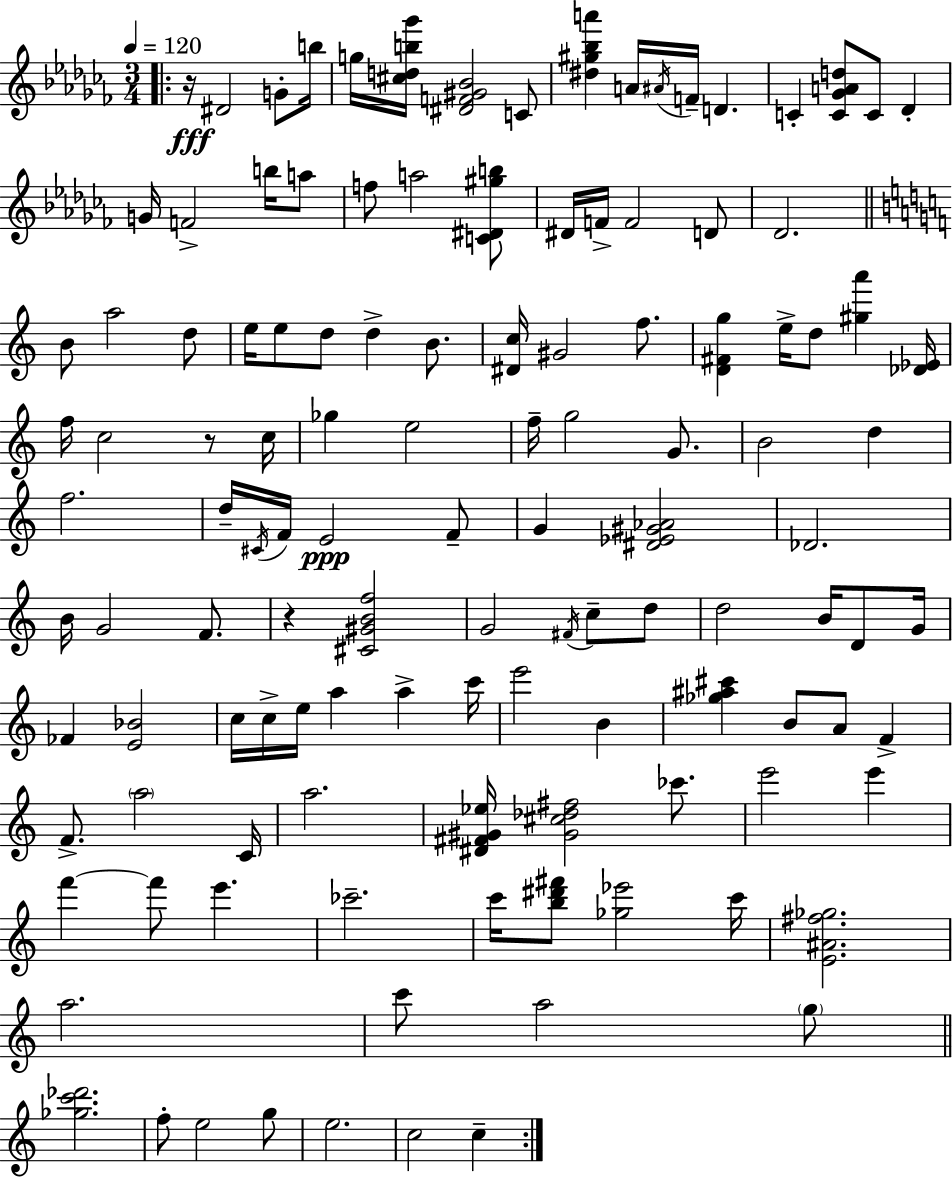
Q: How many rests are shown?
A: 3